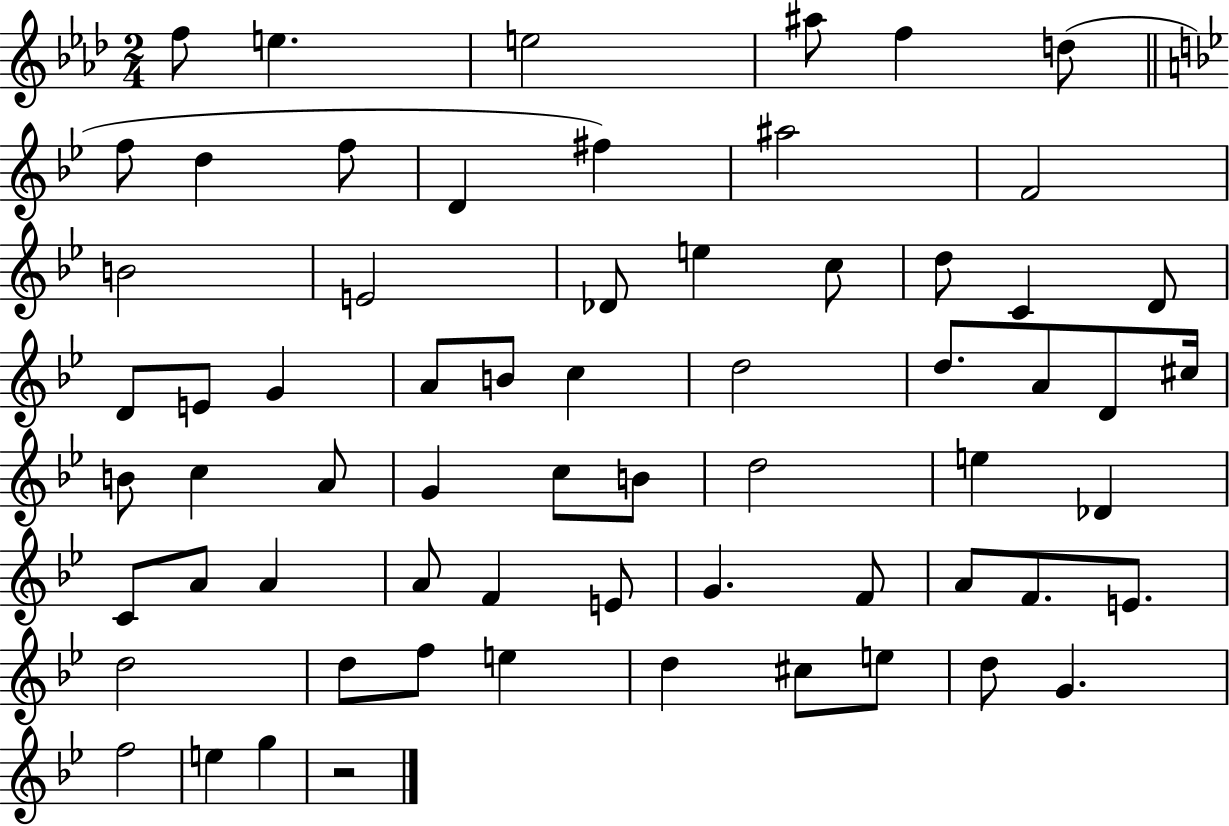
{
  \clef treble
  \numericTimeSignature
  \time 2/4
  \key aes \major
  f''8 e''4. | e''2 | ais''8 f''4 d''8( | \bar "||" \break \key bes \major f''8 d''4 f''8 | d'4 fis''4) | ais''2 | f'2 | \break b'2 | e'2 | des'8 e''4 c''8 | d''8 c'4 d'8 | \break d'8 e'8 g'4 | a'8 b'8 c''4 | d''2 | d''8. a'8 d'8 cis''16 | \break b'8 c''4 a'8 | g'4 c''8 b'8 | d''2 | e''4 des'4 | \break c'8 a'8 a'4 | a'8 f'4 e'8 | g'4. f'8 | a'8 f'8. e'8. | \break d''2 | d''8 f''8 e''4 | d''4 cis''8 e''8 | d''8 g'4. | \break f''2 | e''4 g''4 | r2 | \bar "|."
}